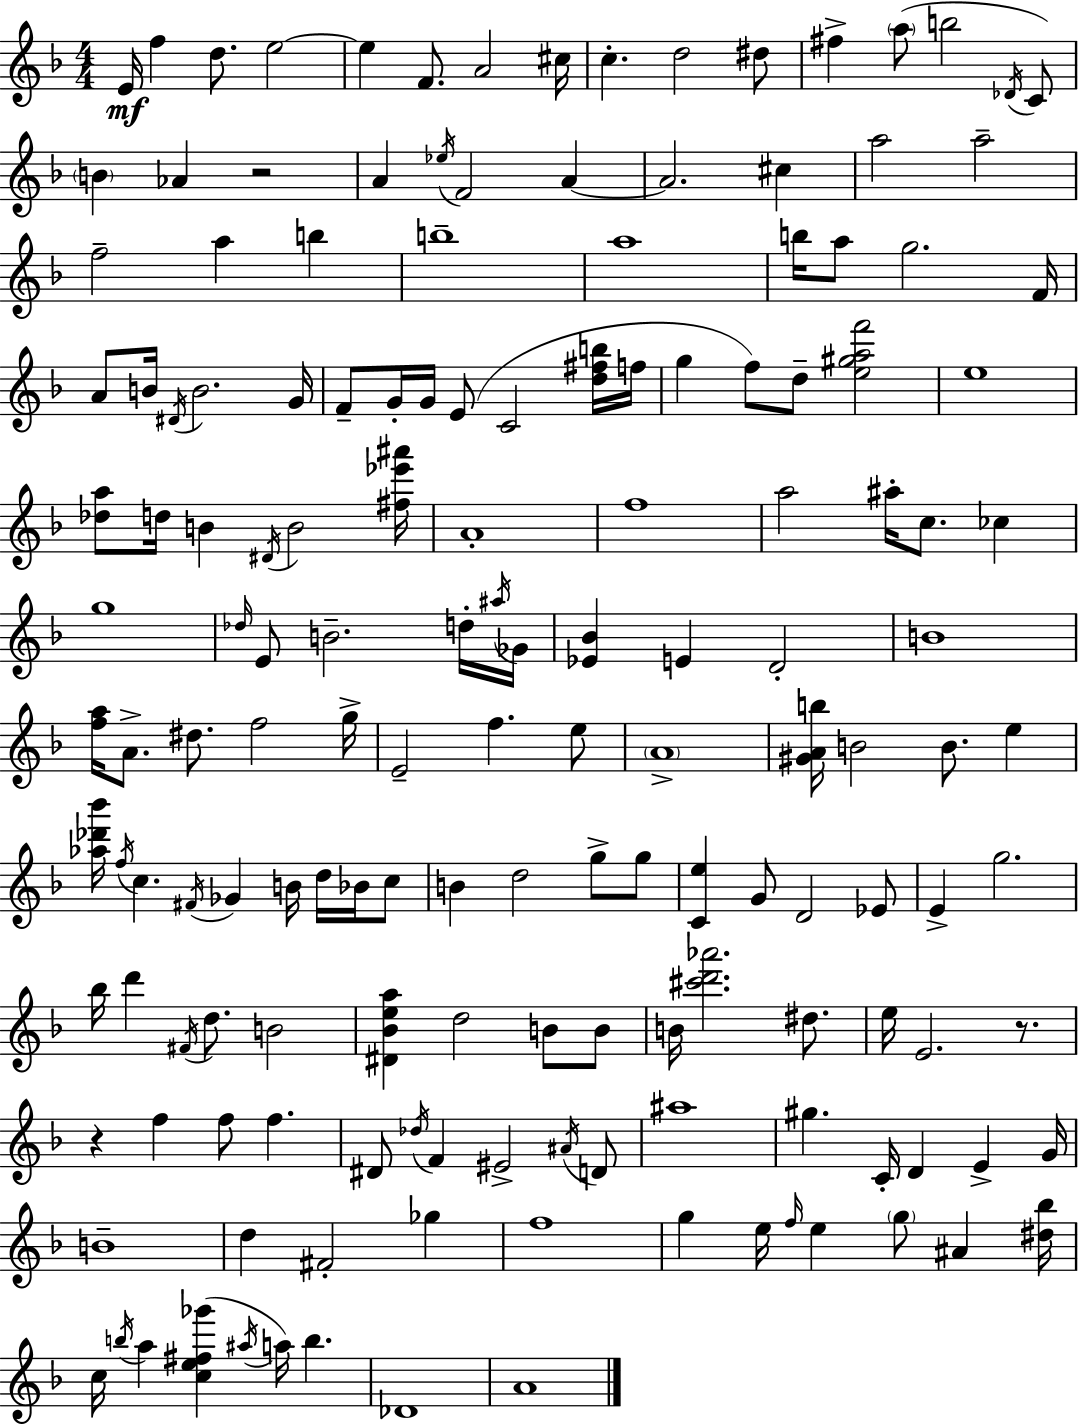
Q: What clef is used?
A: treble